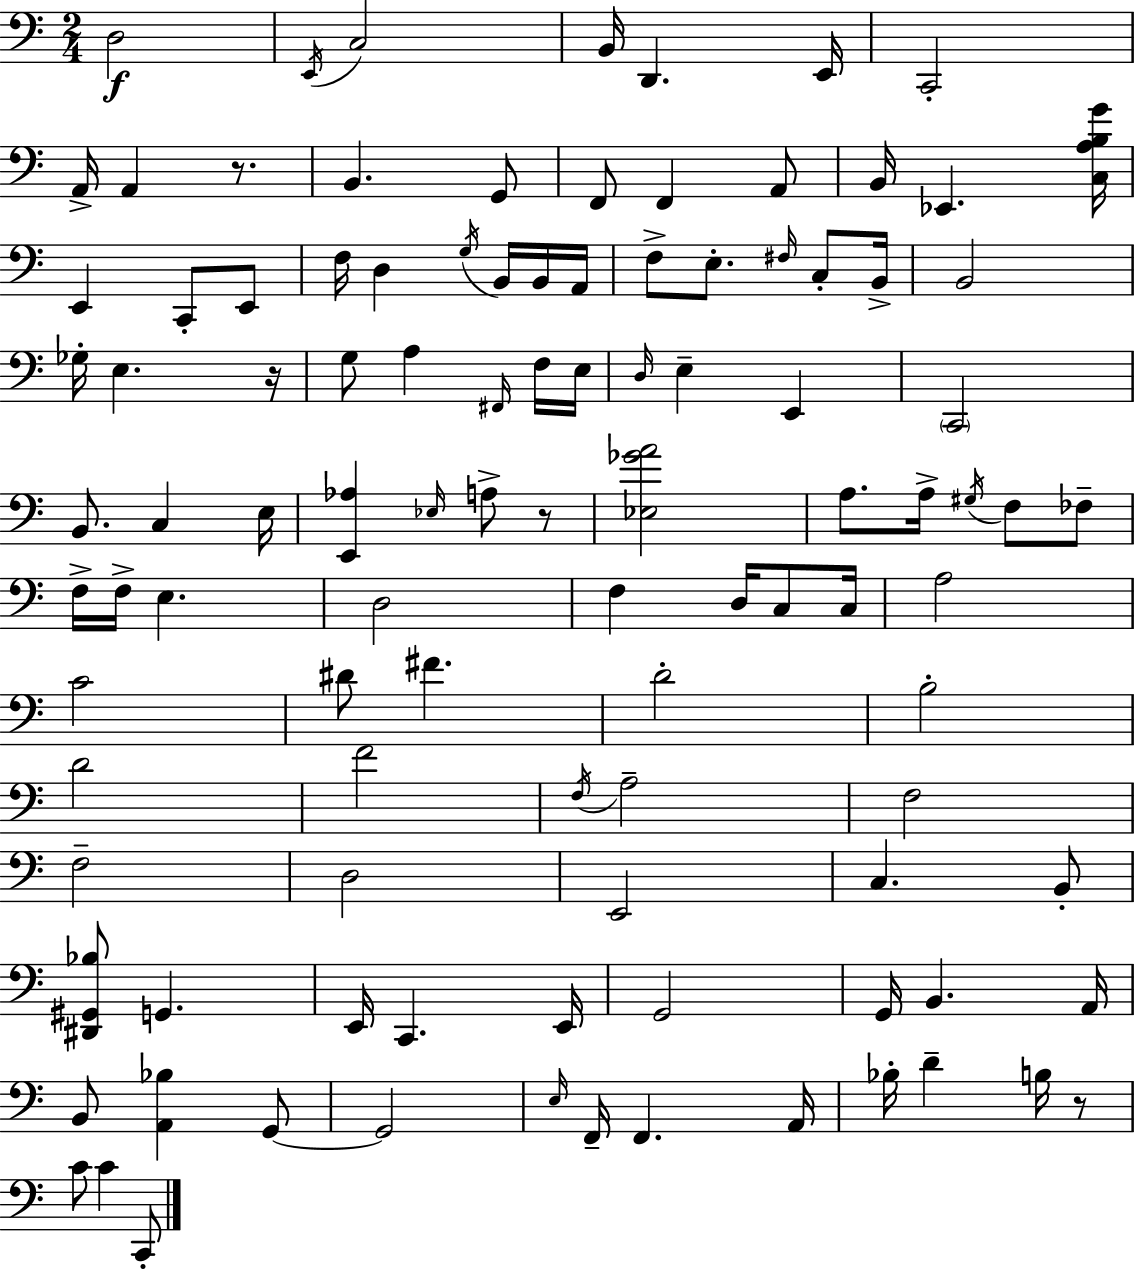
X:1
T:
M:2/4
L:1/8
K:Am clef=bass
!f!D,4 | {/E,,/2} C,4 | B,,/2 D,,3 E,,/2 | .C,,4 |
!accent!A,,/2 A,,2 z3/2 | B,,3 G,, | F,, F,,2 A,, | B,,/2 _E,,3 [C,A,B,G]/2 |
E,,2 .C,, E,, | F,/2 D,2 {/G,/2} B,,/2 B,,/2 A,,/2 | !accent!F, .E,3/2 {^F,/2} .C, !accent!B,,/2 | B,,4 |
._G,/2 E,3 z/2 | G, A,2 {^F,,/2} =F,/2 E,/2 | {D,/2} !tenuto!E,2 E,,2 | C,,4 |
B,,3/2 C,2 E,/2 | [E,,_A,]2 {_E,/2} !accent!=A, z | [_E,_GA]4 | A,3/2 !accent!A,/2 {/^G,/2} F, !tenuto!_F, |
!accent!F,/2 !accent!F,/2 E,3 | D,4 | F,2 D,/2 C, C,/2 | A,4 |
C4 | ^D ^F3 | .D4 | .B,4 |
D4 | F4 | {/F,/2} !tenuto!A,4 | F,4 |
!tenuto!F,4 | D,4 | E,,4 | C,3 .B,, |
[^D,,^G,,_B,] =G,,3 | E,,/2 C,,3 E,,/2 | G,,4 | G,,/2 B,,3 A,,/2 |
B,, [A,,_B,]2 G,,- | G,,4 | {E,/2} !tenuto!F,,/2 F,,3 A,,/2 | ._B,/2 !tenuto!D2 =B,/2 z |
C C2 .C,, |]